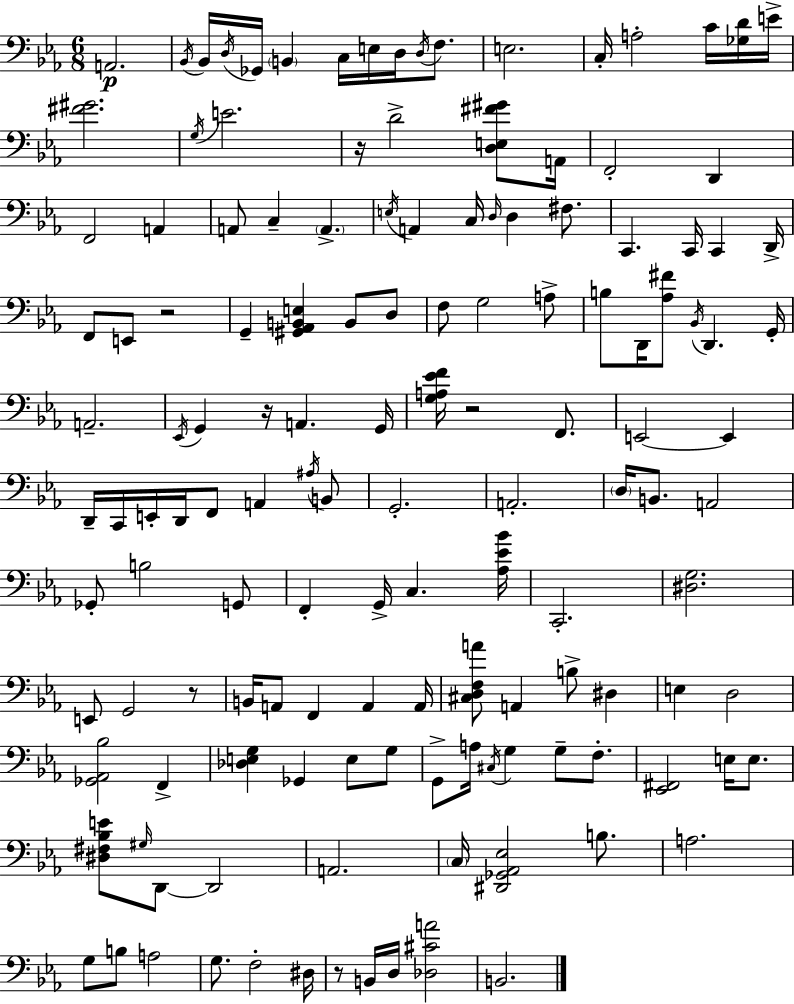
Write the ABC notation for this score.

X:1
T:
M:6/8
L:1/8
K:Eb clef=bass
!p!=A,,6 | {/B,,/2} B,,/2 {/D,/2} _G,,/2 =B,,2 C,/2 =E,/2 D,/2 {/D,/2} F,3/2 | =E,6 | .C,/2 .=A,4 C/2 [_G,D]/2 !accent!=E/2 |
[^F^G]6 | {/G,/2} =E6 | z/2 !accent!D4 [D,=E,^F^G] =A,,/2 | .F,,4 D,,2 |
F,,4 =A,,2 | =A,, !tenuto!C,2 !accent!=A,,3 | {/=E,/2} =A,,2 C,/2 {D,/2} D,2 ^F,3/2 | C,,3 C,,/2 C,,2 !accent!D,,/2 |
F,, =E,, z4 | !tenuto!G,,2 [^G,,A,,=B,,=E,]2 =B,, D, | F, G,4 !accent!=A, | =B, D,,/2 [A,^F] {/_B,,/2} D,,3 .G,,/2 |
!tenuto!=A,,6 | {/E,,/2} G,,2 z/2 =A,,3 G,,/2 | [G,=A,EF]/2 z4 F,,3/2 | =E,,4- =E,,2 |
!tenuto!D,,/2 C,,/2 .=E,,/2 D,,/2 F,, =A,,2 {/^A,/2} =B,, | .G,,6 | .=A,,6 | D,/2 =B,,3/2 =A,,4 |
._G,, =B,4 =G,, | .F,,2 !accent!G,,/2 C,3 [A,EB]/2 | .C,,6 | [^D,G,]6 |
=E,, G,,4 z | =B,,/2 =A,, F,,2 =A,,2 =A,,/2 | [^C,D,F,=A] =A,,2 !accent!=B, ^D,2 | =E,2 D,4 |
[_G,,A,,B,]4 !accent!F,,2 | [_D,=E,G,]2 _G,,2 =E, =G, | !accent!G,, =A,/2 {/^C,/2} G,2 !tenuto!G, .F,3/2 | [E,,^F,,]4 =E,/2 =E,3/2 |
[^D,^F,B,=E] {^G,/2} =D,,- =D,,4 | =A,,6 | C,/2 [^D,,_G,,A,,E,]4 =B,3/2 | =A,6 |
G, =B, =A,4 | G,3/2 .F,4 ^D,/2 | z =B,,/2 D,/2 [_D,^C=A]4 | =B,,6 |]